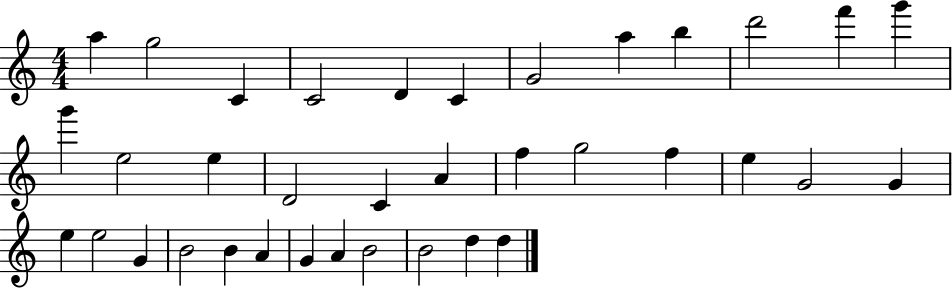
A5/q G5/h C4/q C4/h D4/q C4/q G4/h A5/q B5/q D6/h F6/q G6/q G6/q E5/h E5/q D4/h C4/q A4/q F5/q G5/h F5/q E5/q G4/h G4/q E5/q E5/h G4/q B4/h B4/q A4/q G4/q A4/q B4/h B4/h D5/q D5/q